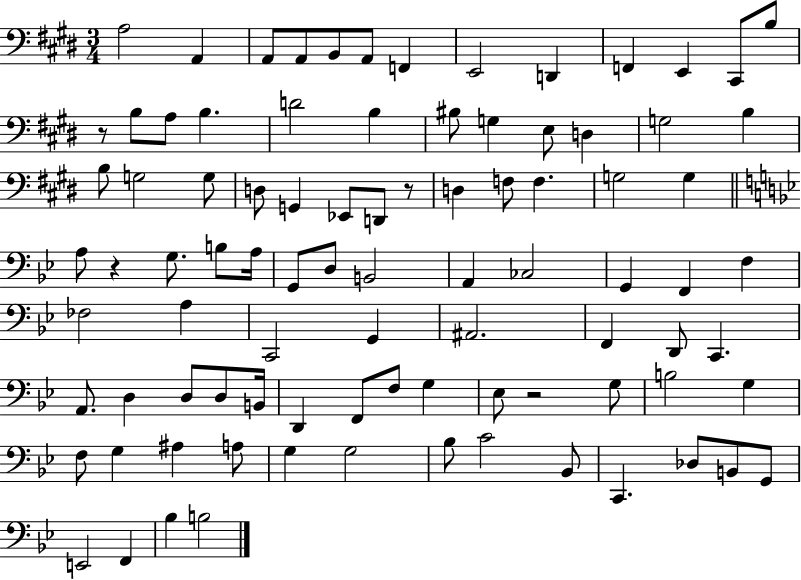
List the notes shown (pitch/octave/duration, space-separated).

A3/h A2/q A2/e A2/e B2/e A2/e F2/q E2/h D2/q F2/q E2/q C#2/e B3/e R/e B3/e A3/e B3/q. D4/h B3/q B#3/e G3/q E3/e D3/q G3/h B3/q B3/e G3/h G3/e D3/e G2/q Eb2/e D2/e R/e D3/q F3/e F3/q. G3/h G3/q A3/e R/q G3/e. B3/e A3/s G2/e D3/e B2/h A2/q Cb3/h G2/q F2/q F3/q Fb3/h A3/q C2/h G2/q A#2/h. F2/q D2/e C2/q. A2/e. D3/q D3/e D3/e B2/s D2/q F2/e F3/e G3/q Eb3/e R/h G3/e B3/h G3/q F3/e G3/q A#3/q A3/e G3/q G3/h Bb3/e C4/h Bb2/e C2/q. Db3/e B2/e G2/e E2/h F2/q Bb3/q B3/h